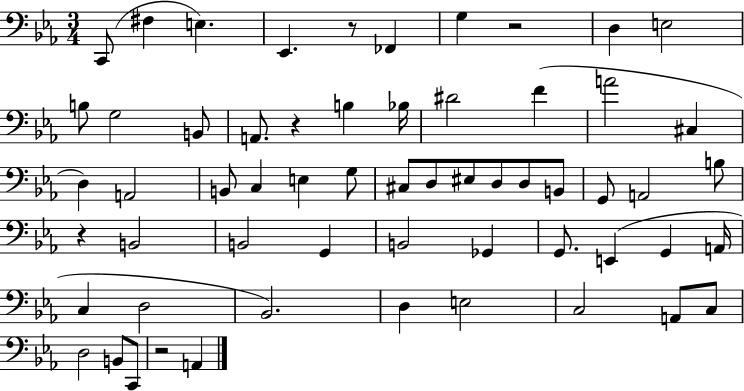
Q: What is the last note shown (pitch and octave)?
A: A2